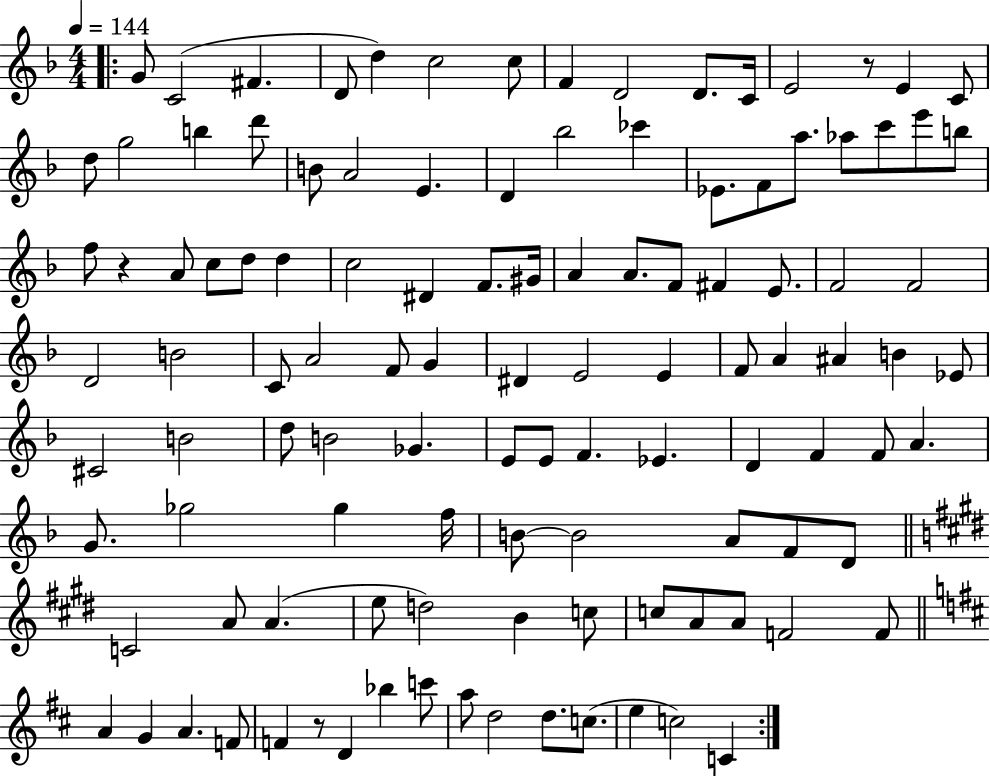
{
  \clef treble
  \numericTimeSignature
  \time 4/4
  \key f \major
  \tempo 4 = 144
  \repeat volta 2 { \bar ".|:" g'8 c'2( fis'4. | d'8 d''4) c''2 c''8 | f'4 d'2 d'8. c'16 | e'2 r8 e'4 c'8 | \break d''8 g''2 b''4 d'''8 | b'8 a'2 e'4. | d'4 bes''2 ces'''4 | ees'8. f'8 a''8. aes''8 c'''8 e'''8 b''8 | \break f''8 r4 a'8 c''8 d''8 d''4 | c''2 dis'4 f'8. gis'16 | a'4 a'8. f'8 fis'4 e'8. | f'2 f'2 | \break d'2 b'2 | c'8 a'2 f'8 g'4 | dis'4 e'2 e'4 | f'8 a'4 ais'4 b'4 ees'8 | \break cis'2 b'2 | d''8 b'2 ges'4. | e'8 e'8 f'4. ees'4. | d'4 f'4 f'8 a'4. | \break g'8. ges''2 ges''4 f''16 | b'8~ b'2 a'8 f'8 d'8 | \bar "||" \break \key e \major c'2 a'8 a'4.( | e''8 d''2) b'4 c''8 | c''8 a'8 a'8 f'2 f'8 | \bar "||" \break \key b \minor a'4 g'4 a'4. f'8 | f'4 r8 d'4 bes''4 c'''8 | a''8 d''2 d''8. c''8.( | e''4 c''2) c'4 | \break }
}